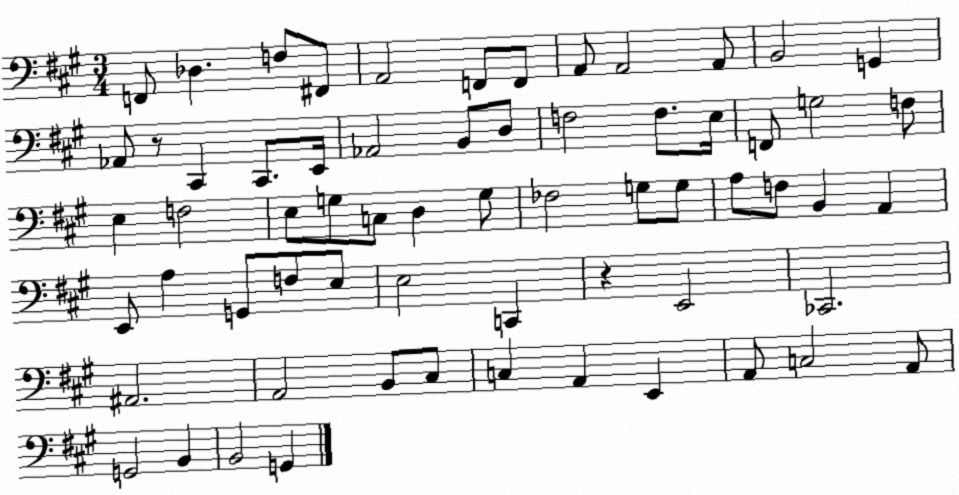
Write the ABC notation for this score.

X:1
T:
M:3/4
L:1/8
K:A clef=bass
=F,, _D,3 =F, ^F,, | A,,4 =F,, =F,, | A,, A,,4 A,, | B,,4 =G,,2 |
_A,, z C,,2 C,,3/2 E,,/2 | _A,,4 B,, D, | =F,4 =F,3/2 E,/2 | =F,, =G,4 =F, |
E,2 =F,4 | E, =G, =C, D,2 =G, | _F,4 =G, =G, | A, =F, B,,2 A,,2 |
E,, A,2 =G,, =F, E, | E,4 =C,,2 | z2 E,,4 | _C,,6 |
^A,,6 | A,,4 B,, C, | =C,2 A,,2 E,,2 | A,, =C,4 A,, |
=G,,4 B,,2 | B,,4 =G,,2 |]